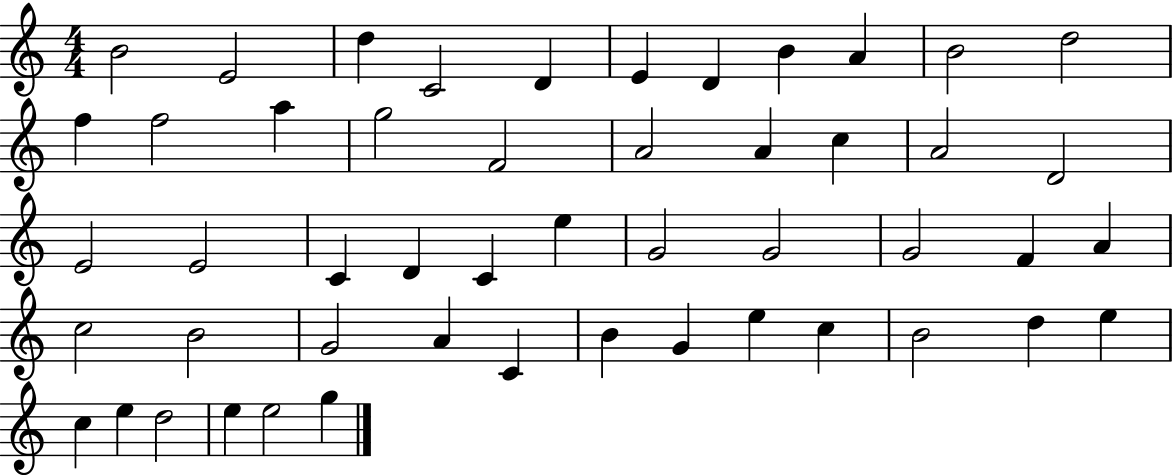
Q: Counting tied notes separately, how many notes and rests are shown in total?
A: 50